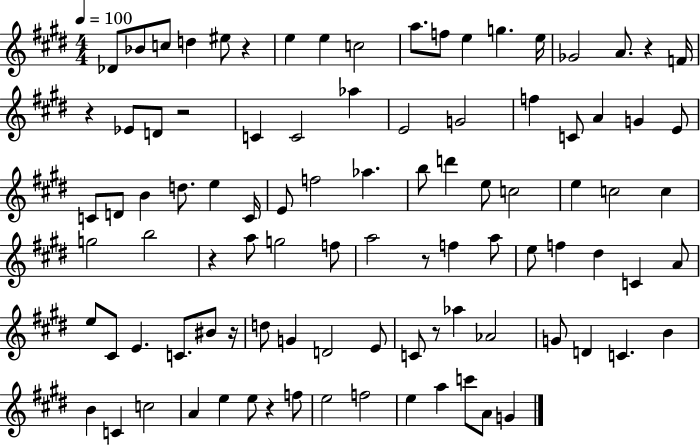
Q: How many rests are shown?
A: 9